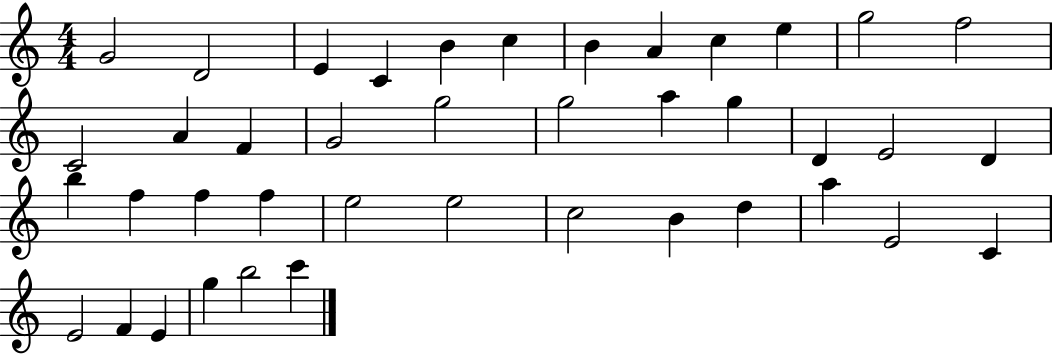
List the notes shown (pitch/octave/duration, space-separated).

G4/h D4/h E4/q C4/q B4/q C5/q B4/q A4/q C5/q E5/q G5/h F5/h C4/h A4/q F4/q G4/h G5/h G5/h A5/q G5/q D4/q E4/h D4/q B5/q F5/q F5/q F5/q E5/h E5/h C5/h B4/q D5/q A5/q E4/h C4/q E4/h F4/q E4/q G5/q B5/h C6/q